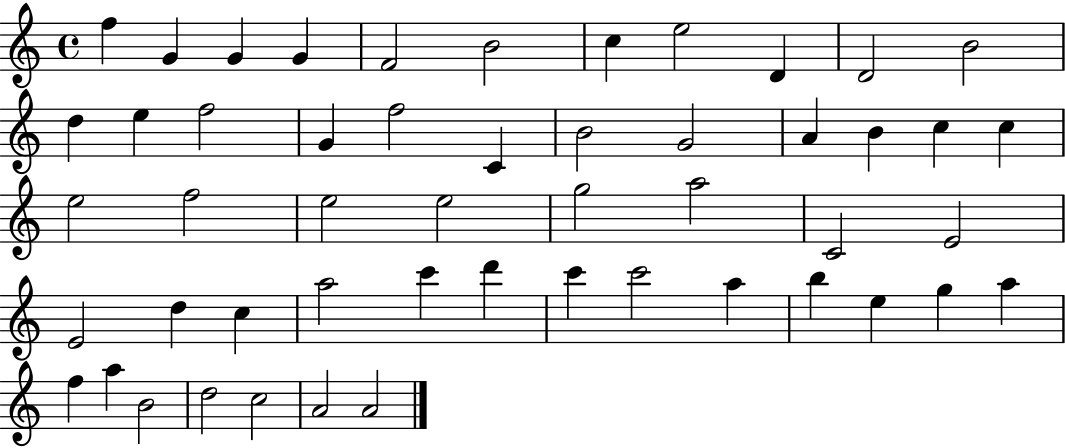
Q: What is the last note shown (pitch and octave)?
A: A4